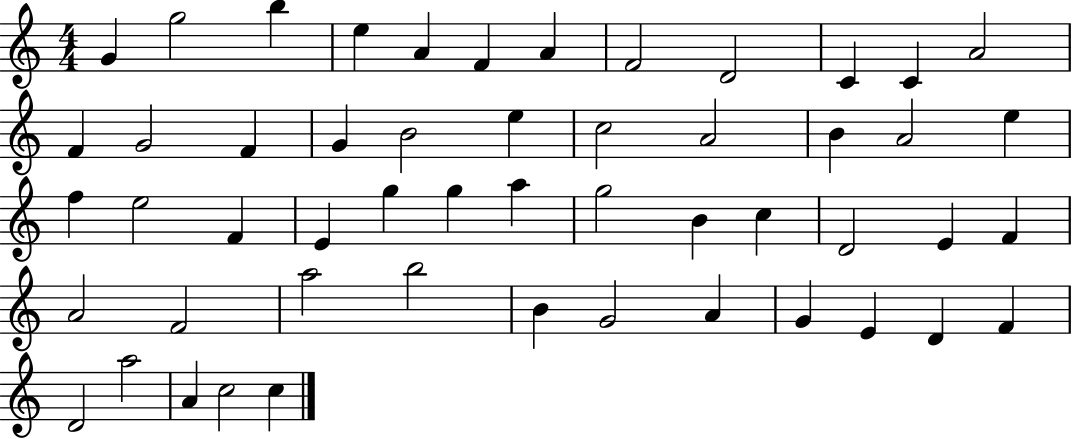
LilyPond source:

{
  \clef treble
  \numericTimeSignature
  \time 4/4
  \key c \major
  g'4 g''2 b''4 | e''4 a'4 f'4 a'4 | f'2 d'2 | c'4 c'4 a'2 | \break f'4 g'2 f'4 | g'4 b'2 e''4 | c''2 a'2 | b'4 a'2 e''4 | \break f''4 e''2 f'4 | e'4 g''4 g''4 a''4 | g''2 b'4 c''4 | d'2 e'4 f'4 | \break a'2 f'2 | a''2 b''2 | b'4 g'2 a'4 | g'4 e'4 d'4 f'4 | \break d'2 a''2 | a'4 c''2 c''4 | \bar "|."
}